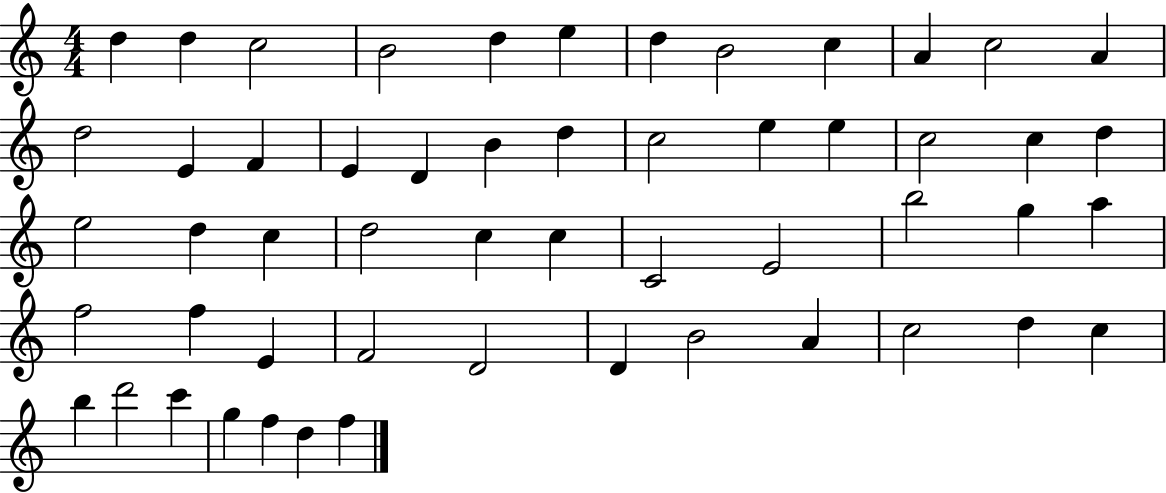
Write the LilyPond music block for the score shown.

{
  \clef treble
  \numericTimeSignature
  \time 4/4
  \key c \major
  d''4 d''4 c''2 | b'2 d''4 e''4 | d''4 b'2 c''4 | a'4 c''2 a'4 | \break d''2 e'4 f'4 | e'4 d'4 b'4 d''4 | c''2 e''4 e''4 | c''2 c''4 d''4 | \break e''2 d''4 c''4 | d''2 c''4 c''4 | c'2 e'2 | b''2 g''4 a''4 | \break f''2 f''4 e'4 | f'2 d'2 | d'4 b'2 a'4 | c''2 d''4 c''4 | \break b''4 d'''2 c'''4 | g''4 f''4 d''4 f''4 | \bar "|."
}